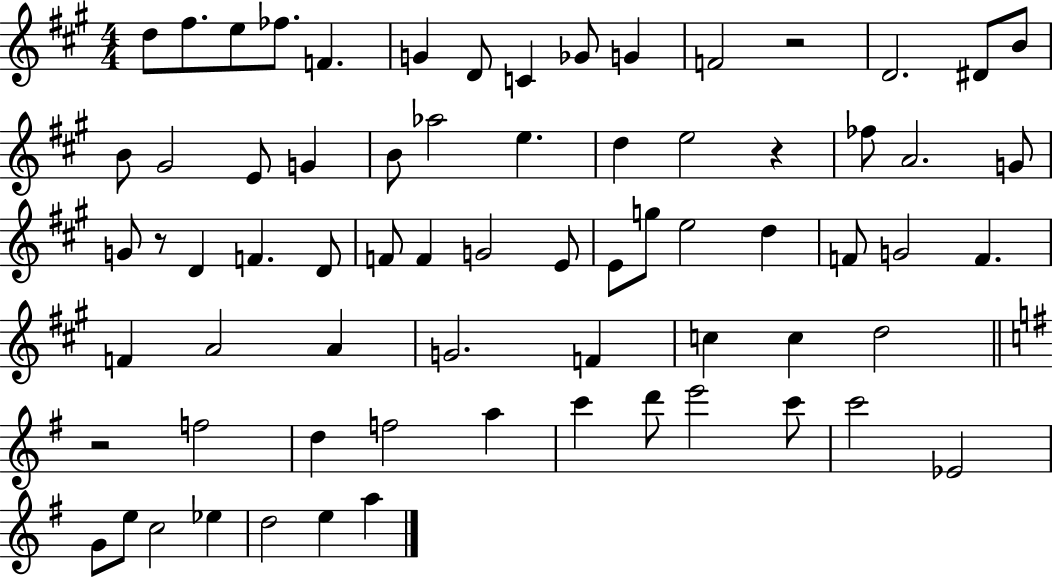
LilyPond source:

{
  \clef treble
  \numericTimeSignature
  \time 4/4
  \key a \major
  d''8 fis''8. e''8 fes''8. f'4. | g'4 d'8 c'4 ges'8 g'4 | f'2 r2 | d'2. dis'8 b'8 | \break b'8 gis'2 e'8 g'4 | b'8 aes''2 e''4. | d''4 e''2 r4 | fes''8 a'2. g'8 | \break g'8 r8 d'4 f'4. d'8 | f'8 f'4 g'2 e'8 | e'8 g''8 e''2 d''4 | f'8 g'2 f'4. | \break f'4 a'2 a'4 | g'2. f'4 | c''4 c''4 d''2 | \bar "||" \break \key e \minor r2 f''2 | d''4 f''2 a''4 | c'''4 d'''8 e'''2 c'''8 | c'''2 ees'2 | \break g'8 e''8 c''2 ees''4 | d''2 e''4 a''4 | \bar "|."
}